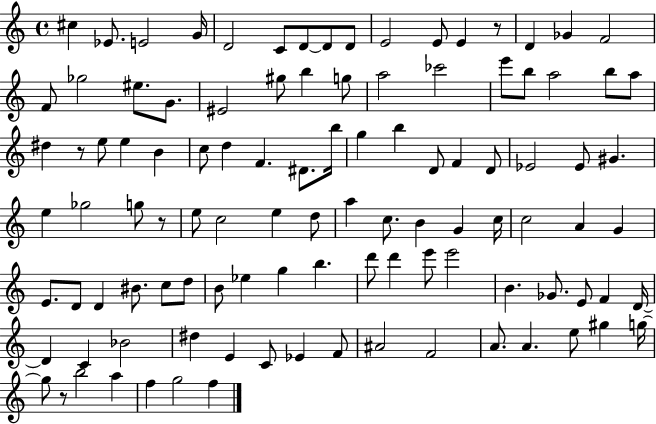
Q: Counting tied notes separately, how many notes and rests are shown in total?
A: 106